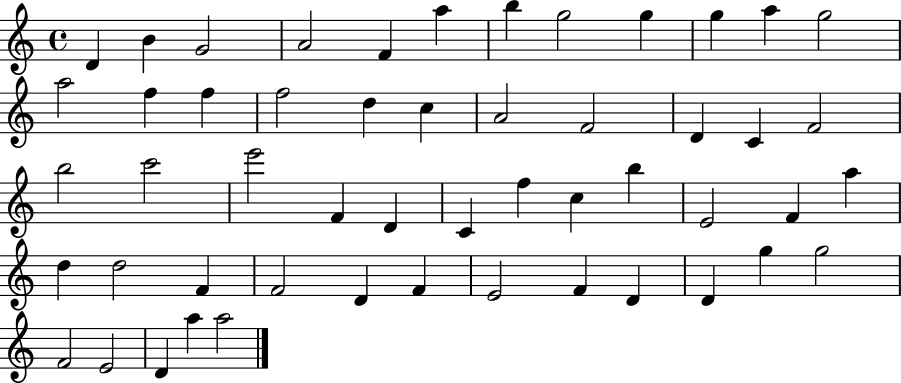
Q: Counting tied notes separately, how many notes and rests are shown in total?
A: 52